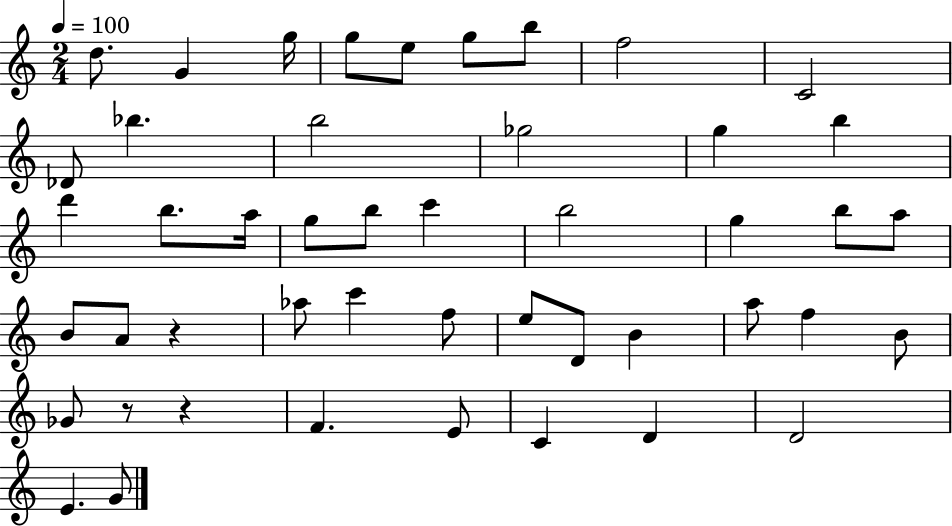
{
  \clef treble
  \numericTimeSignature
  \time 2/4
  \key c \major
  \tempo 4 = 100
  d''8. g'4 g''16 | g''8 e''8 g''8 b''8 | f''2 | c'2 | \break des'8 bes''4. | b''2 | ges''2 | g''4 b''4 | \break d'''4 b''8. a''16 | g''8 b''8 c'''4 | b''2 | g''4 b''8 a''8 | \break b'8 a'8 r4 | aes''8 c'''4 f''8 | e''8 d'8 b'4 | a''8 f''4 b'8 | \break ges'8 r8 r4 | f'4. e'8 | c'4 d'4 | d'2 | \break e'4. g'8 | \bar "|."
}